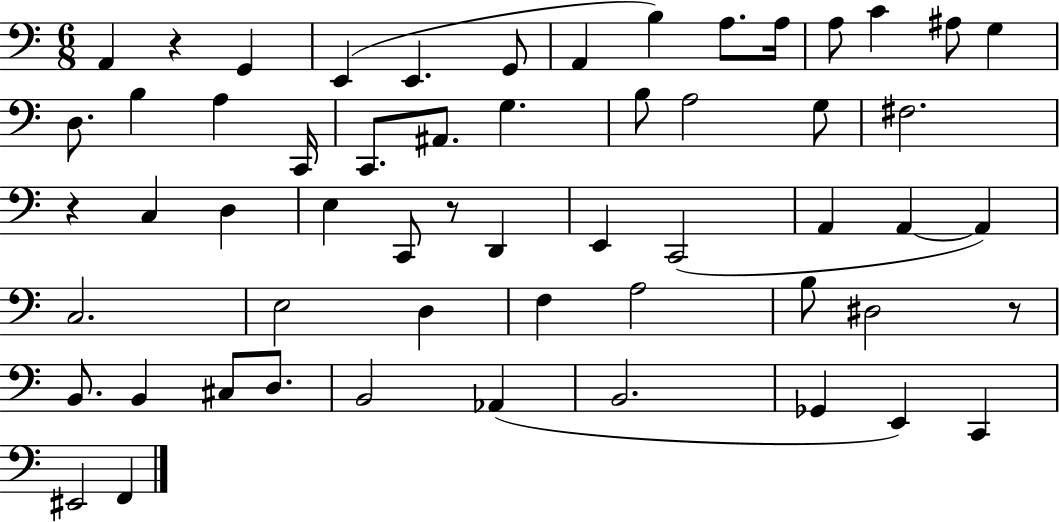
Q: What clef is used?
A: bass